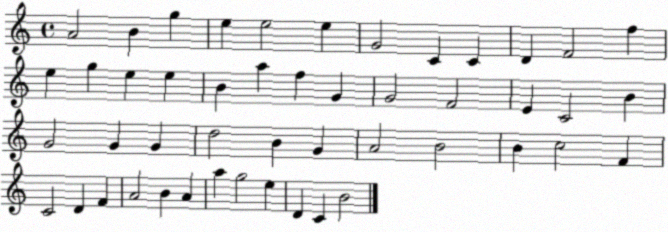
X:1
T:
M:C
L:1/8
K:C
A4 B2 g2 | e2 e4 e2 | G4 C2 C2 | D2 F4 f2 |
e2 g2 e2 e2 | B2 a2 f2 G2 | G4 F4 | E2 C4 B2 |
G4 G2 G2 | d4 B2 G2 | A4 B4 | B2 c4 F2 |
C4 D2 F2 | A4 B2 A2 | a2 g4 e2 | D2 C2 B4 |]